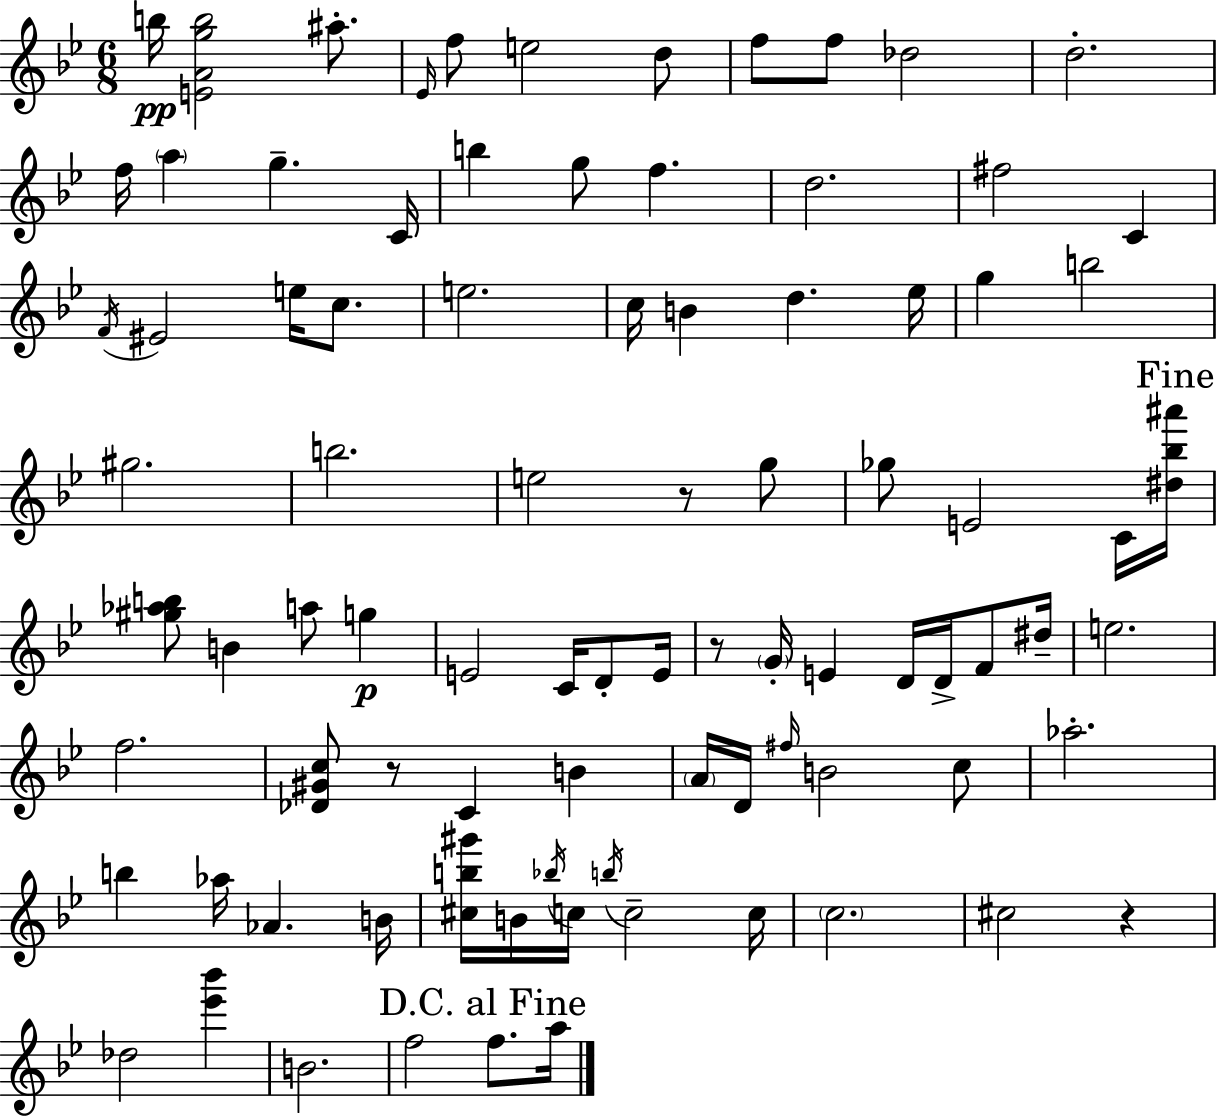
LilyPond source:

{
  \clef treble
  \numericTimeSignature
  \time 6/8
  \key g \minor
  b''16\pp <e' a' g'' b''>2 ais''8.-. | \grace { ees'16 } f''8 e''2 d''8 | f''8 f''8 des''2 | d''2.-. | \break f''16 \parenthesize a''4 g''4.-- c'16 | b''4 g''8 f''4. | d''2. | fis''2 c'4 | \break \acciaccatura { f'16 } eis'2 e''16 c''8. | e''2. | c''16 b'4 d''4. ees''16 | g''4 b''2 | \break gis''2. | b''2. | e''2 r8 g''8 | ges''8 e'2 c'16 <dis'' bes'' ais'''>16 | \break \once \override Score.RehearsalMark.break-visibility = #begin-of-line-invisible \once \override Score.RehearsalMark.self-alignment-X = #RIGHT \mark "Fine" <gis'' aes'' b''>8 b'4 a''8 g''4\p | e'2 c'16 d'8-. e'16 | r8 \parenthesize g'16-. e'4 d'16 d'16-> f'8 dis''16-- | e''2. | \break f''2. | <des' gis' c''>8 r8 c'4 b'4 | \parenthesize a'16 d'16 \grace { fis''16 } b'2 c''8 | aes''2.-. | \break b''4 aes''16 aes'4. b'16 | <cis'' b'' gis'''>16 b'16 \acciaccatura { bes''16 } c''16 \acciaccatura { b''16 } c''2-- c''16 | \parenthesize c''2. | cis''2 r4 | \break des''2 <ees''' bes'''>4 | b'2. | f''2 f''8. a''16 | \once \override Score.RehearsalMark.break-visibility = #begin-of-line-invisible \once \override Score.RehearsalMark.self-alignment-X = #RIGHT \mark "D.C. al Fine" \bar "|."
}